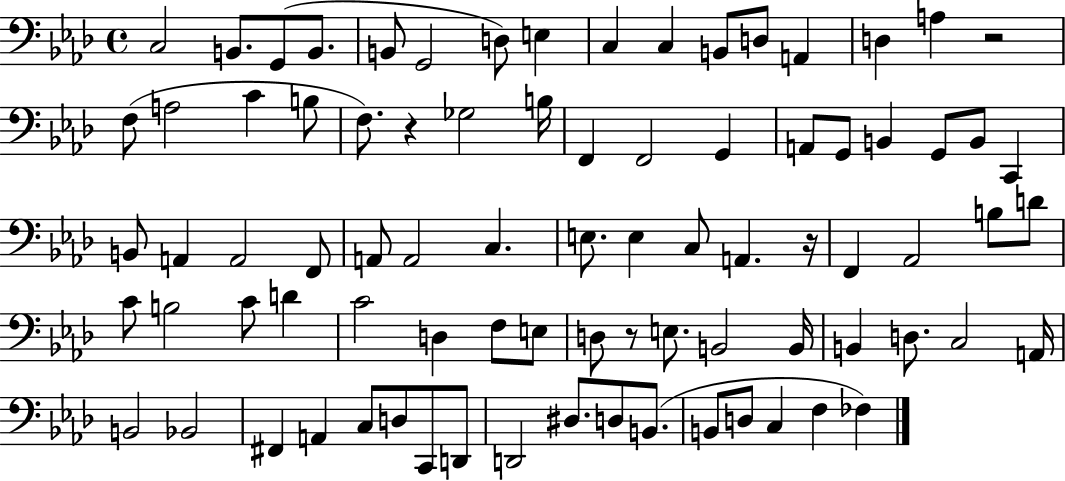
C3/h B2/e. G2/e B2/e. B2/e G2/h D3/e E3/q C3/q C3/q B2/e D3/e A2/q D3/q A3/q R/h F3/e A3/h C4/q B3/e F3/e. R/q Gb3/h B3/s F2/q F2/h G2/q A2/e G2/e B2/q G2/e B2/e C2/q B2/e A2/q A2/h F2/e A2/e A2/h C3/q. E3/e. E3/q C3/e A2/q. R/s F2/q Ab2/h B3/e D4/e C4/e B3/h C4/e D4/q C4/h D3/q F3/e E3/e D3/e R/e E3/e. B2/h B2/s B2/q D3/e. C3/h A2/s B2/h Bb2/h F#2/q A2/q C3/e D3/e C2/e D2/e D2/h D#3/e. D3/e B2/e. B2/e D3/e C3/q F3/q Fb3/q